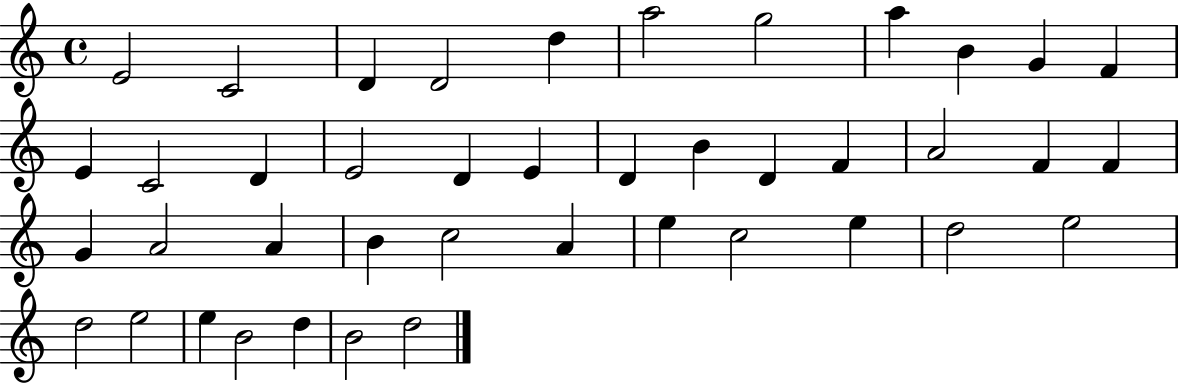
X:1
T:
M:C
L:1/8
K:C
E4 C4 | D2 D4 d2 | a4 g4 | a2 B2 G2 F2 |
E2 C4 D2 | E4 D2 E2 | D2 B2 D2 F2 | A4 F2 F2 |
G2 A4 A2 | B2 c4 A2 | e2 c4 e2 | d4 e4 |
d4 e4 | e2 B4 d2 | B4 d4 |]